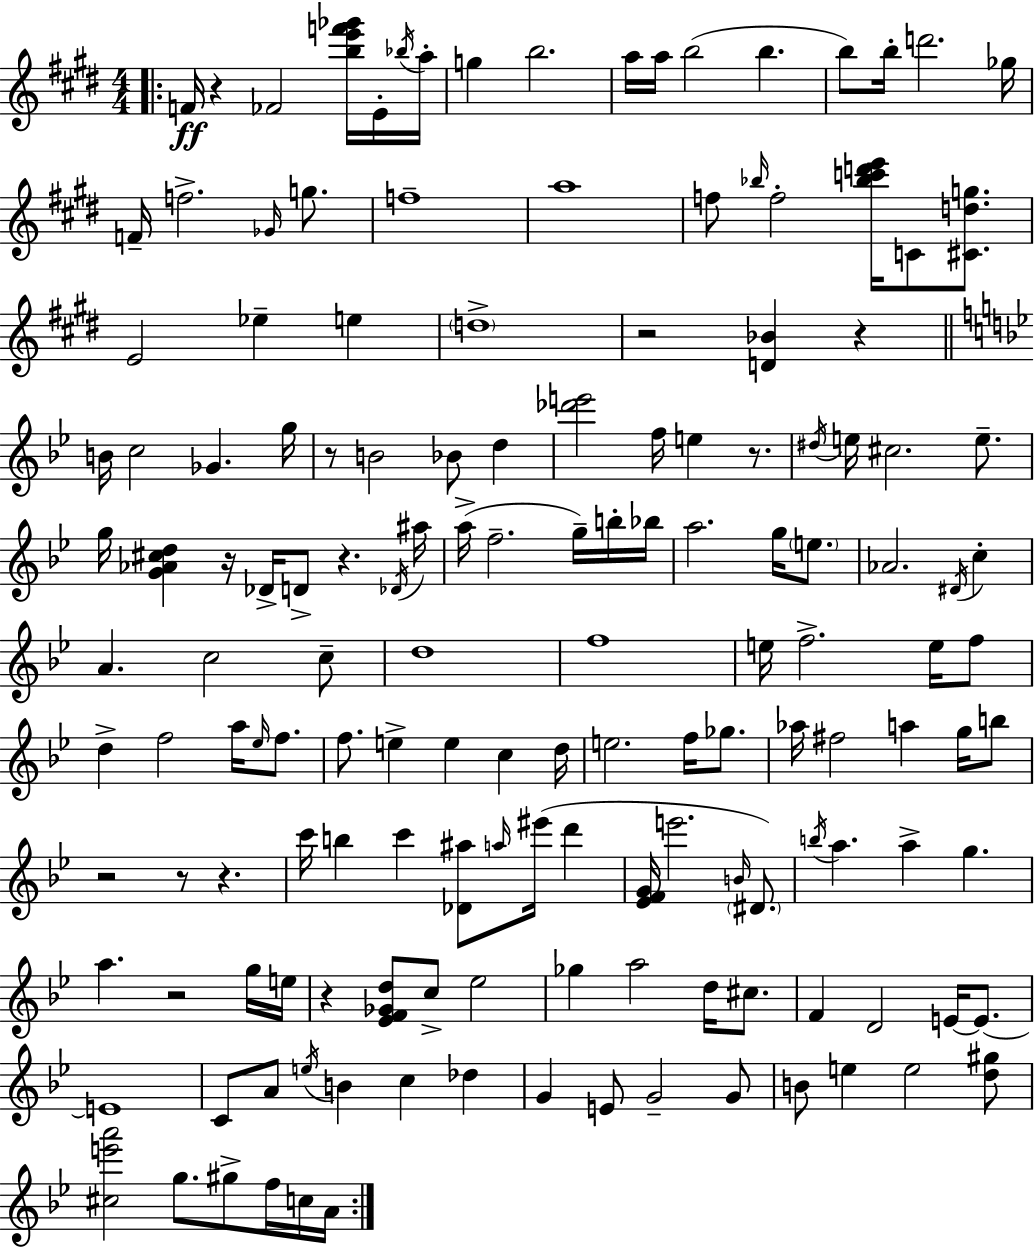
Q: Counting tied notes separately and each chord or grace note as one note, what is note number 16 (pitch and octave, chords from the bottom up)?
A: Gb5